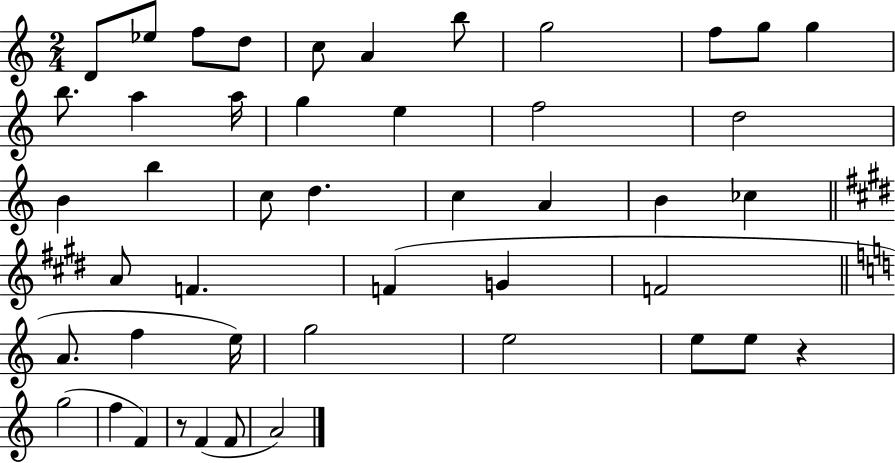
X:1
T:
M:2/4
L:1/8
K:C
D _e f d | c A2 b | g4 | f g g2 |
b3/2 a2 a/2 | g2 e2 | f4 | d4 |
B2 b2 | c d3 | c2 A2 | B2 _c2 ||
K:E
A =F3 | (=F2 =G2 | =F4 ||
K:C
A3/2 f2 e/2) | g4 | e4 | e e z2 |
(g4 | f2 F2) | z (F2 F | A4) |]